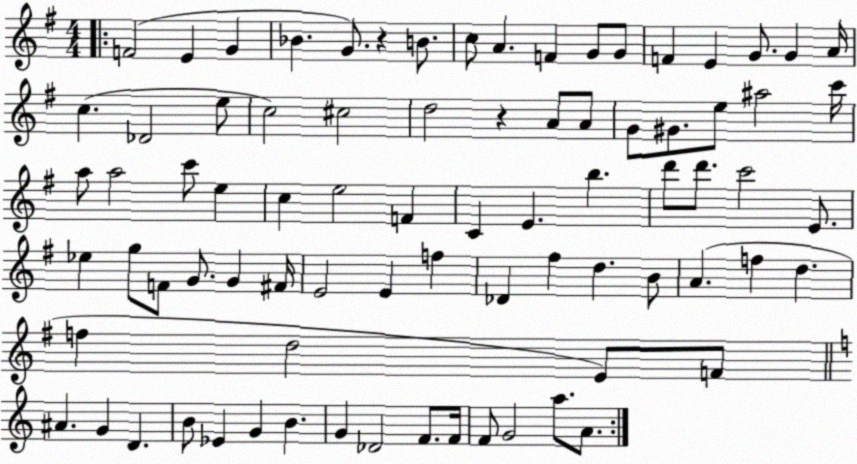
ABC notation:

X:1
T:
M:4/4
L:1/8
K:G
|: (=F4 E2 G2 | _B3 G3/2) z2 =B3/2 | c A3 =F2 G G | =F2 E2 G3/2 G2 A/2 |
(c3 _D4 e | c4) ^c4 | d4 z2 A A | G ^G3/2 e ^a4 c'/2 |
a a4 c' e2 | c2 e4 =F2 | C2 E3 b3 | d' d'3/2 c'4 E3/2 |
_e2 g =F G3/2 G2 ^F/2 | E4 E2 =f2 | _D2 f2 =d3 B | (A3 =f2 d3 |
=f2 d4 E) =F ||
K:C
^A3 G2 D3 | B _E2 G2 B3 | G2 _D4 F3/2 F/2 | F G4 a3/2 A3/2 :|